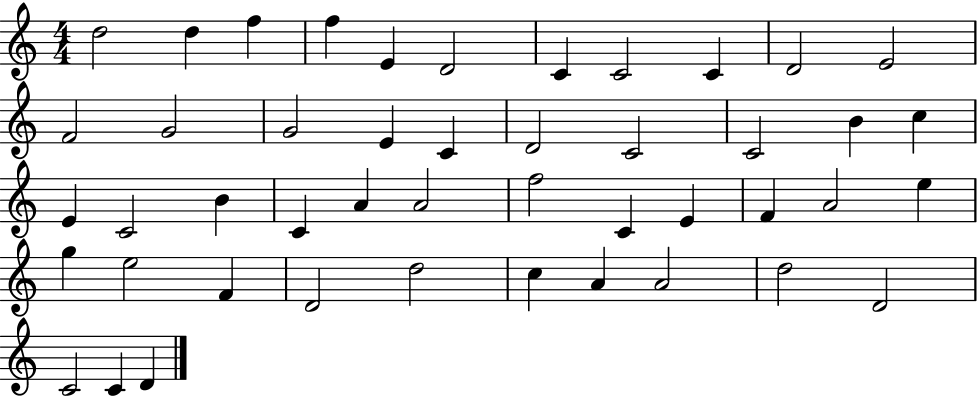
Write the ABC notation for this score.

X:1
T:
M:4/4
L:1/8
K:C
d4 d2 f2 | f2 E2 D4 | C2 C4 C2 | D4 E4 |
F4 G4 | G4 E2 C2 | D4 C4 | C4 B2 c2 |
E2 C4 B2 | C2 A2 A4 | f4 C2 E2 | F2 A4 e2 |
g2 e4 F2 | D4 d4 | c2 A2 A4 | d4 D4 |
C4 C2 D2 |]